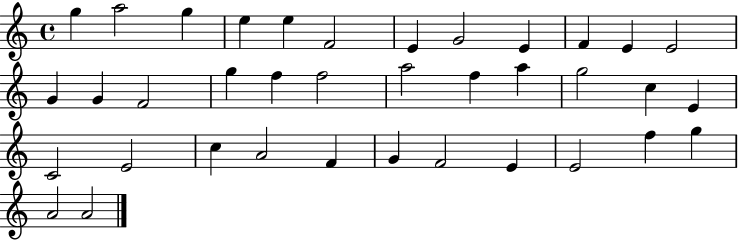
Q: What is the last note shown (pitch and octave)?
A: A4